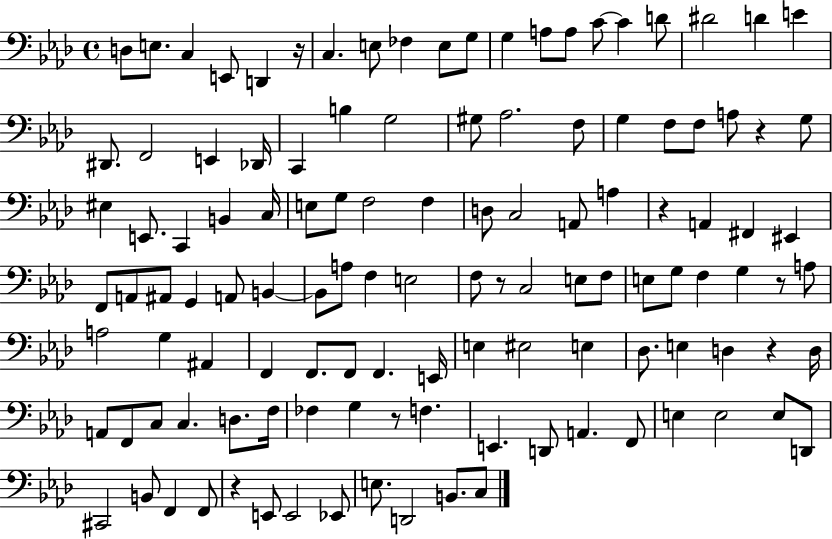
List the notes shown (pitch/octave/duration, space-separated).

D3/e E3/e. C3/q E2/e D2/q R/s C3/q. E3/e Fb3/q E3/e G3/e G3/q A3/e A3/e C4/e C4/q D4/e D#4/h D4/q E4/q D#2/e. F2/h E2/q Db2/s C2/q B3/q G3/h G#3/e Ab3/h. F3/e G3/q F3/e F3/e A3/e R/q G3/e E#3/q E2/e. C2/q B2/q C3/s E3/e G3/e F3/h F3/q D3/e C3/h A2/e A3/q R/q A2/q F#2/q E#2/q F2/e A2/e A#2/e G2/q A2/e B2/q B2/e A3/e F3/q E3/h F3/e R/e C3/h E3/e F3/e E3/e G3/e F3/q G3/q R/e A3/e A3/h G3/q A#2/q F2/q F2/e. F2/e F2/q. E2/s E3/q E#3/h E3/q Db3/e. E3/q D3/q R/q D3/s A2/e F2/e C3/e C3/q. D3/e. F3/s Fb3/q G3/q R/e F3/q. E2/q. D2/e A2/q. F2/e E3/q E3/h E3/e D2/e C#2/h B2/e F2/q F2/e R/q E2/e E2/h Eb2/e E3/e. D2/h B2/e. C3/e